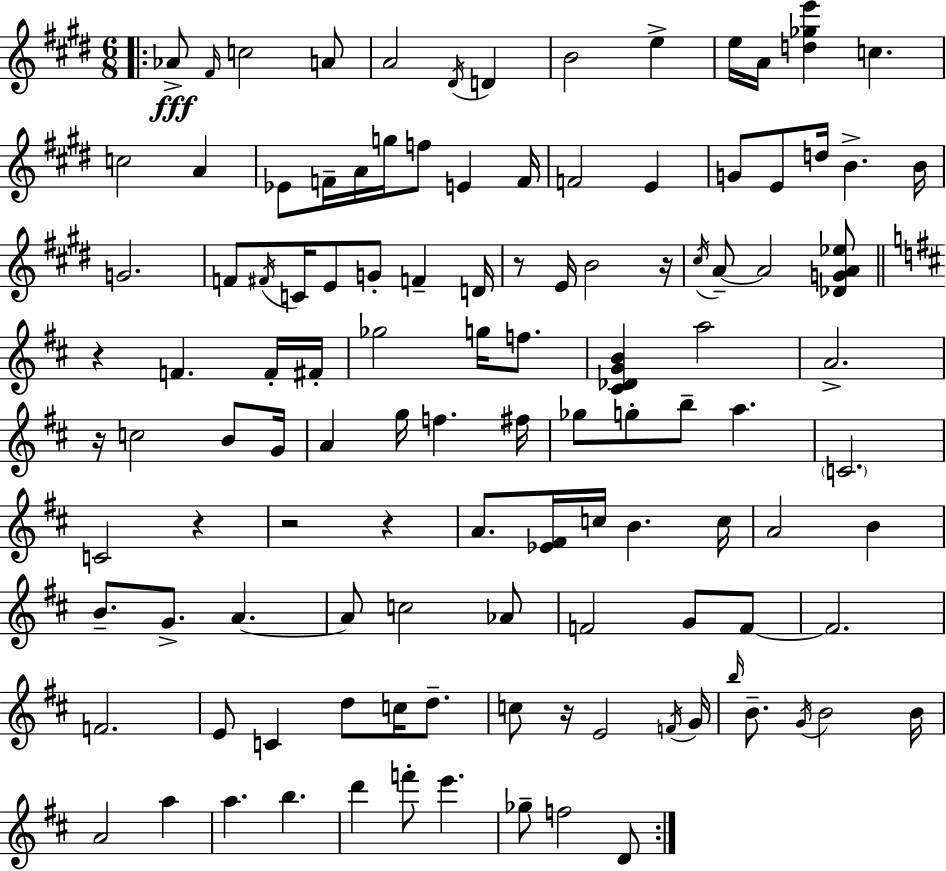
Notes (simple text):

Ab4/e {F#4/s} C5/h A4/e A4/h {D#4/s} D4/q B4/h E5/q E5/s A4/s [D5,Gb5,E6]/q C5/q. C5/h A4/q Eb4/e F4/s A4/s G5/s F5/e E4/q F4/s F4/h E4/q G4/e E4/e D5/s B4/q. B4/s G4/h. F4/e {F#4/s} C4/s E4/e G4/e F4/q D4/s R/e E4/s B4/h R/s {C#5/s} A4/e A4/h [Db4,G4,A4,Eb5]/e R/q F4/q. F4/s F#4/s Gb5/h G5/s F5/e. [C#4,Db4,G4,B4]/q A5/h A4/h. R/s C5/h B4/e G4/s A4/q G5/s F5/q. F#5/s Gb5/e G5/e B5/e A5/q. C4/h. C4/h R/q R/h R/q A4/e. [Eb4,F#4]/s C5/s B4/q. C5/s A4/h B4/q B4/e. G4/e. A4/q. A4/e C5/h Ab4/e F4/h G4/e F4/e F4/h. F4/h. E4/e C4/q D5/e C5/s D5/e. C5/e R/s E4/h {F4/s} G4/s {B5/s} B4/e. {G4/s} B4/h B4/s A4/h A5/q A5/q. B5/q. D6/q F6/e E6/q. Gb5/e F5/h D4/e